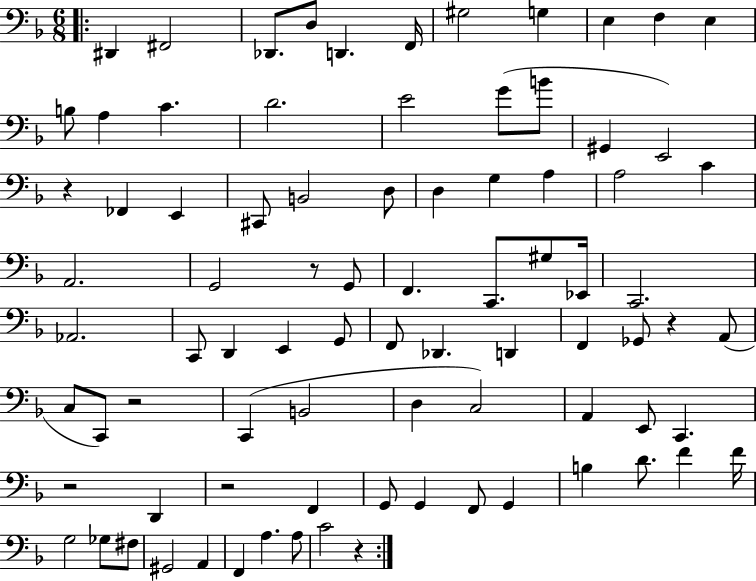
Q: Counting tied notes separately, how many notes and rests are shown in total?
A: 84